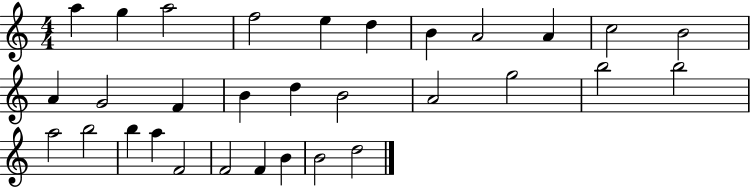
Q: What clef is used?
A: treble